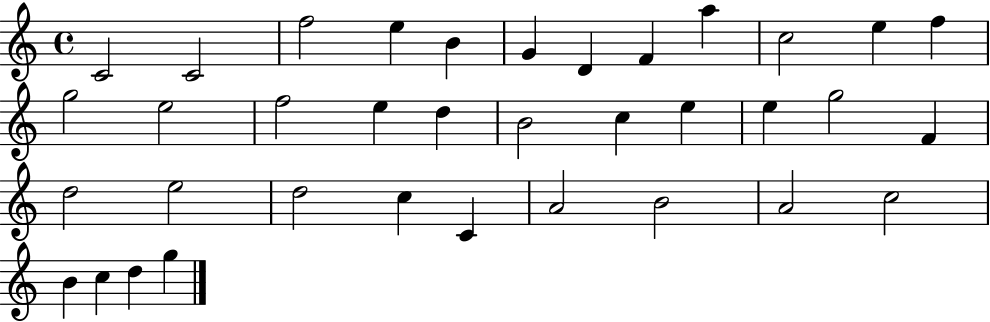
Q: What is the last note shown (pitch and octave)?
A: G5